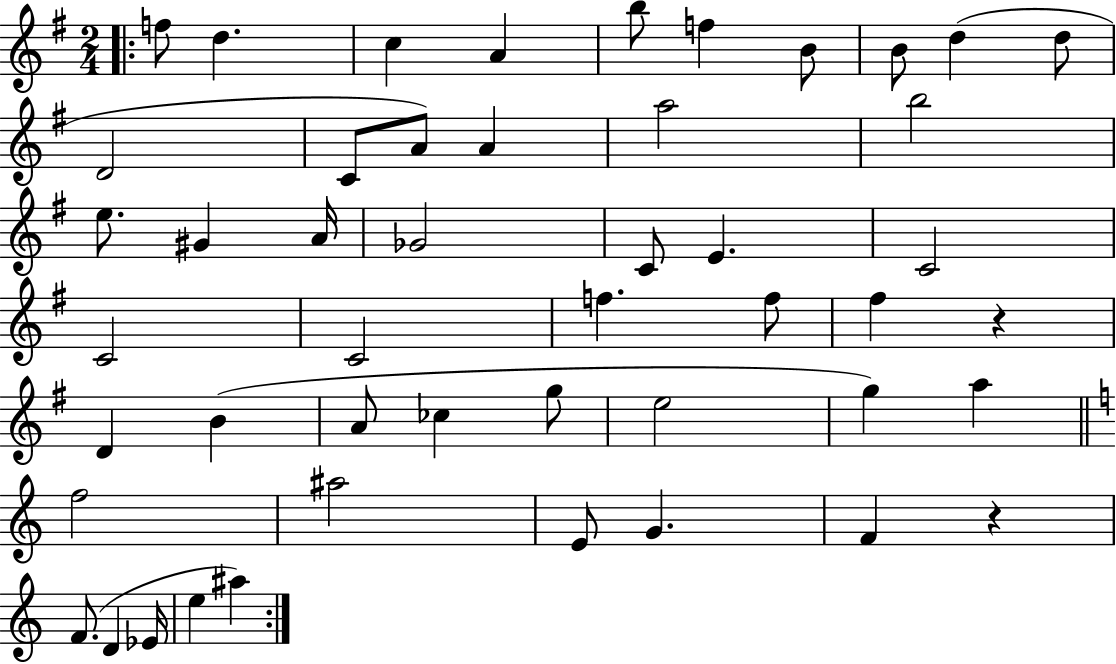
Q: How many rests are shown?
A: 2